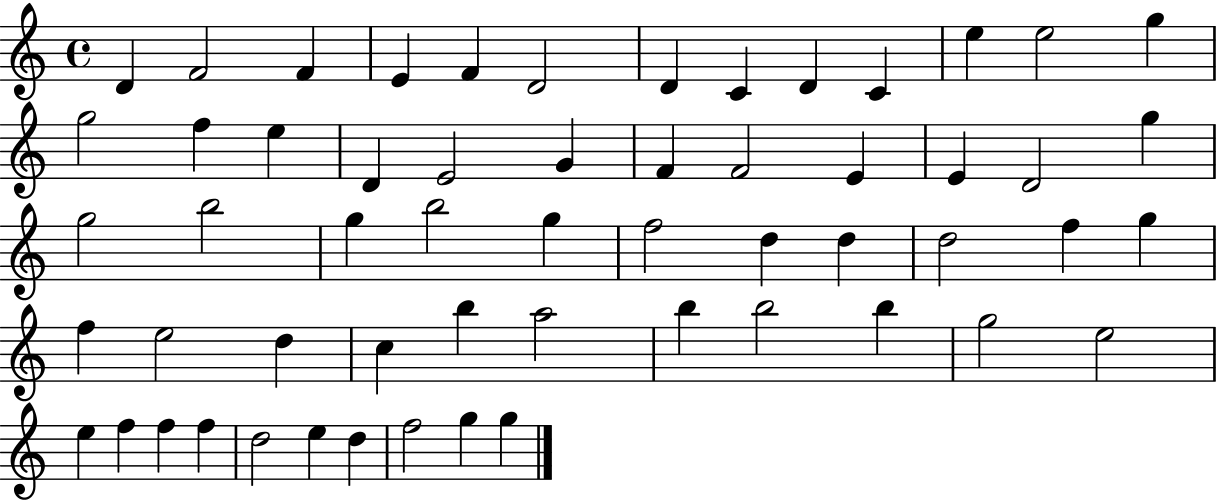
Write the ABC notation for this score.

X:1
T:
M:C
L:1/8
K:C
D2 F4 F2 | E2 F2 D4 | D2 C2 D2 C2 | e2 e4 g2 |
g4 f2 e2 | D2 E4 G2 | F2 F4 E2 | E2 D4 g2 |
g4 b4 | g2 b4 g2 | f4 d2 d2 | d4 f2 g2 |
f2 e4 d2 | c2 b2 a4 | b2 b4 b2 | g4 e4 |
e2 f2 f2 f2 | d4 e2 d2 | f4 g2 g2 |]